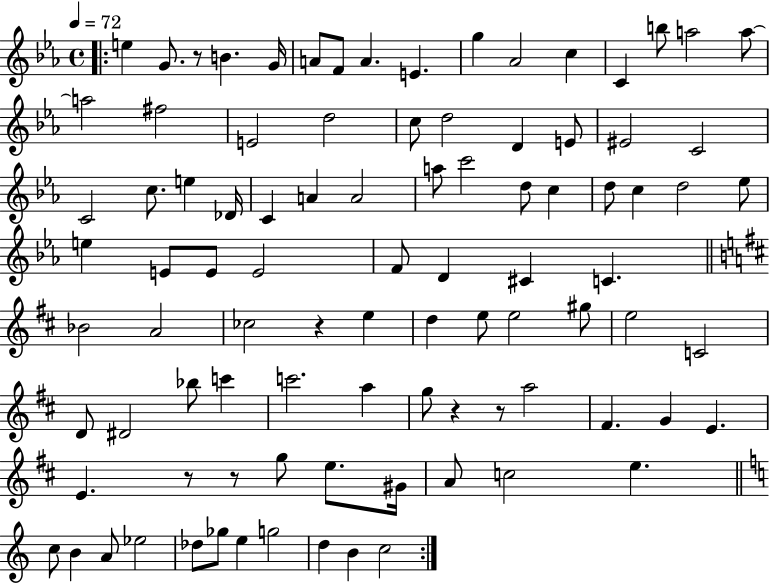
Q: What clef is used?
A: treble